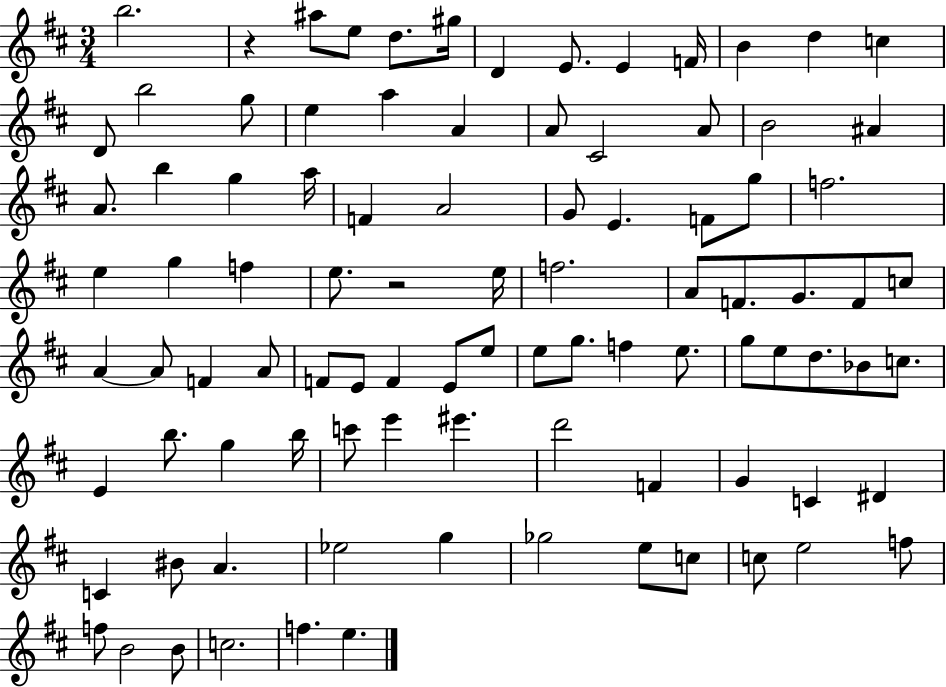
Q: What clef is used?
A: treble